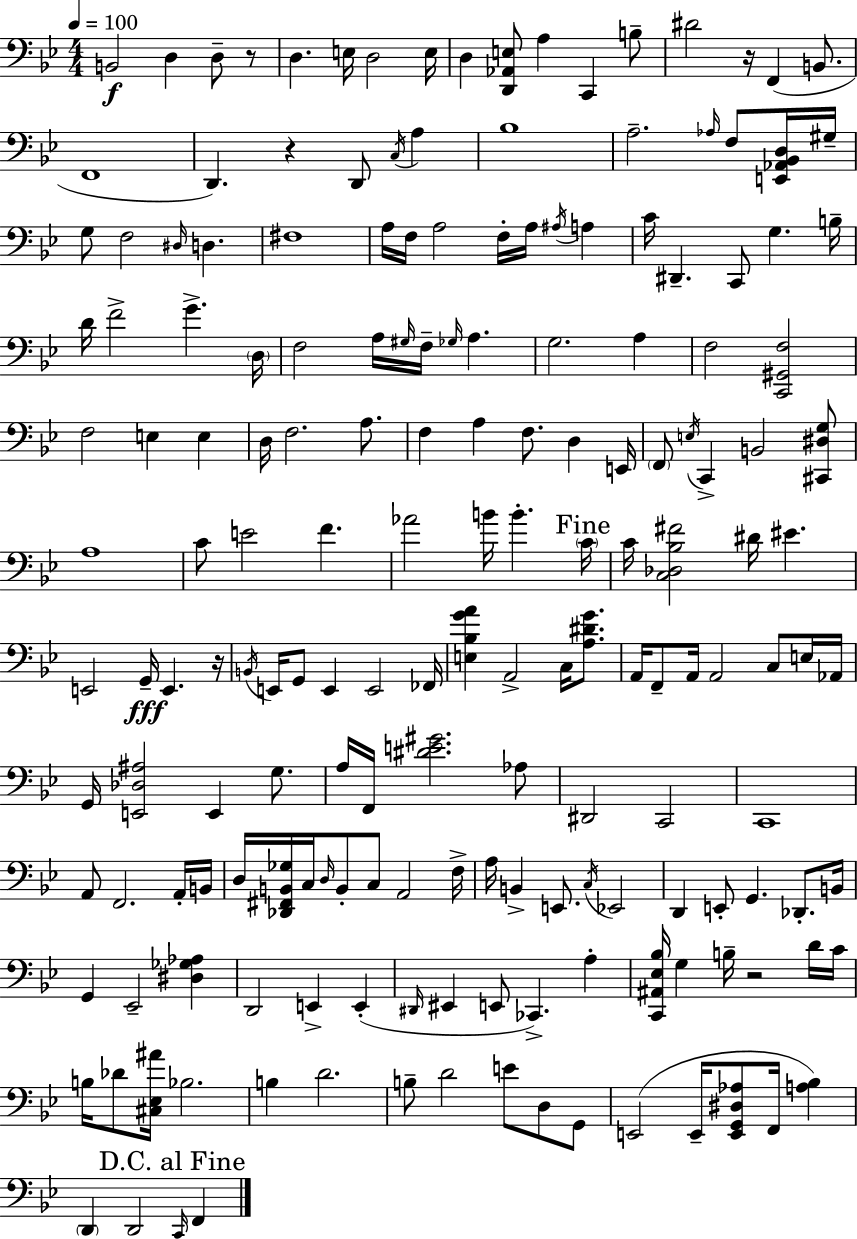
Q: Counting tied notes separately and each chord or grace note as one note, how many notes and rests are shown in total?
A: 179